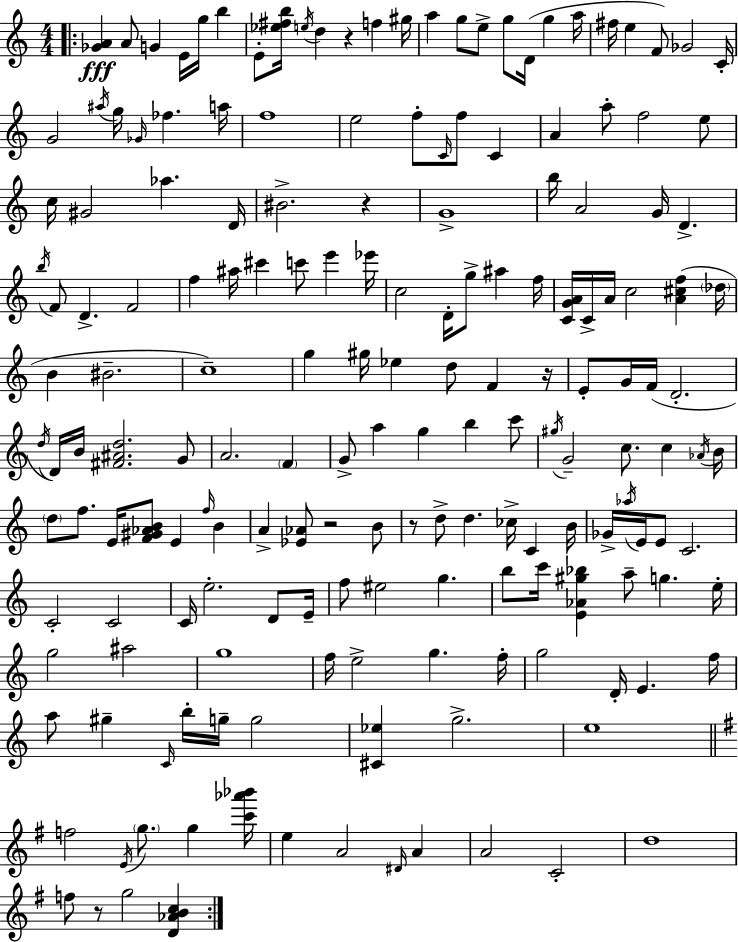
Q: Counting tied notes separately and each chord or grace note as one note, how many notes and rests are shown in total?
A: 177